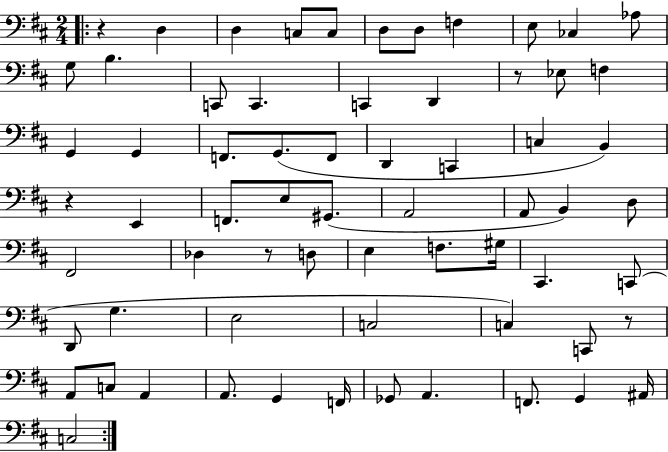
{
  \clef bass
  \numericTimeSignature
  \time 2/4
  \key d \major
  \repeat volta 2 { \bar ".|:" r4 d4 | d4 c8 c8 | d8 d8 f4 | e8 ces4 aes8 | \break g8 b4. | c,8 c,4. | c,4 d,4 | r8 ees8 f4 | \break g,4 g,4 | f,8. g,8.( f,8 | d,4 c,4 | c4 b,4) | \break r4 e,4 | f,8. e8 gis,8.( | a,2 | a,8 b,4) d8 | \break fis,2 | des4 r8 d8 | e4 f8. gis16 | cis,4. c,8( | \break d,8 g4. | e2 | c2 | c4) c,8 r8 | \break a,8 c8 a,4 | a,8. g,4 f,16 | ges,8 a,4. | f,8. g,4 ais,16 | \break c2 | }
}